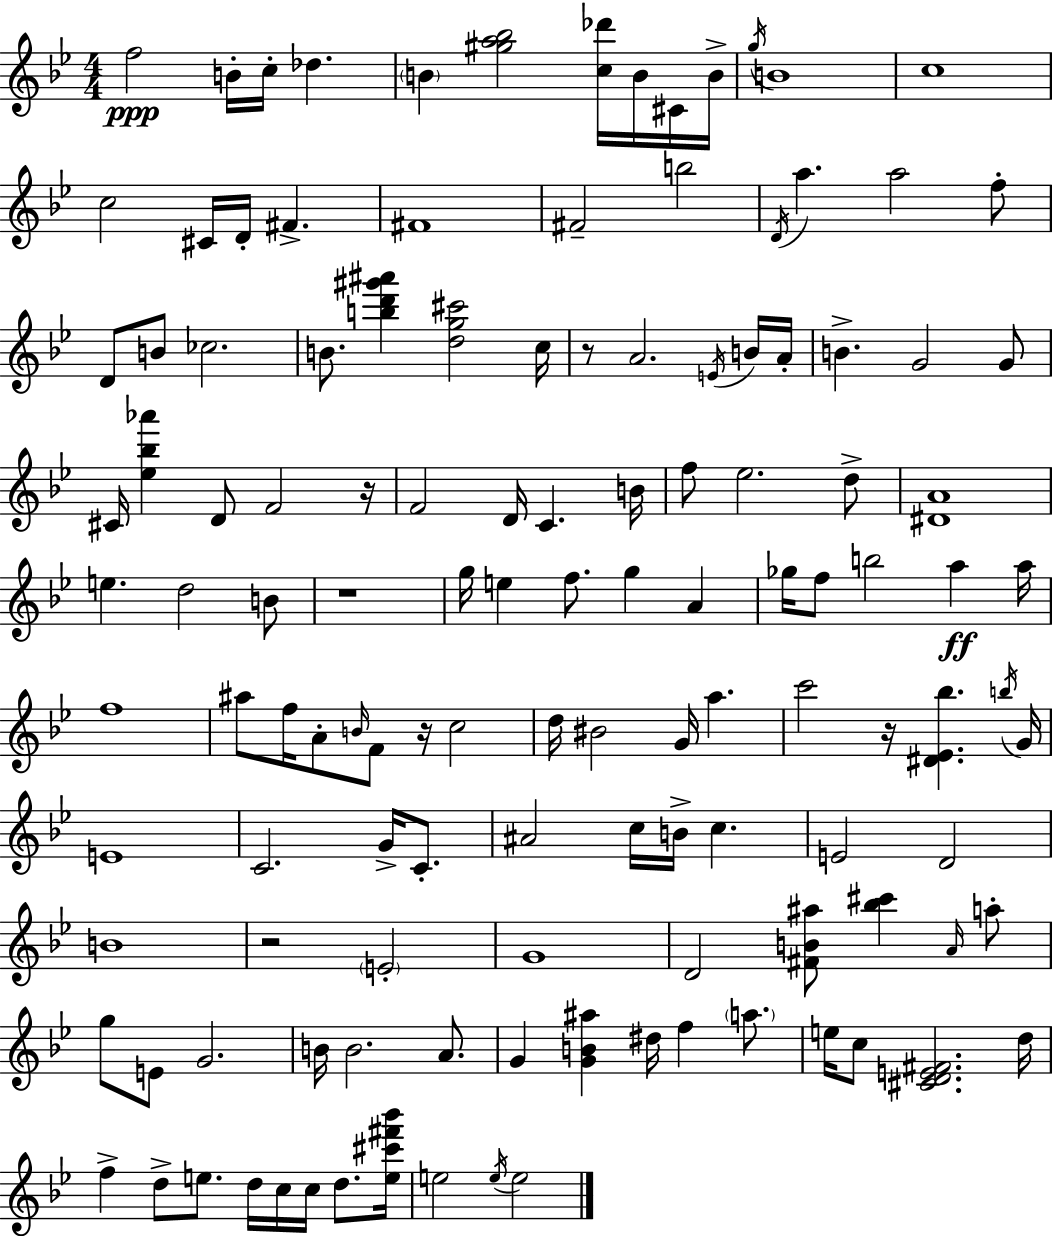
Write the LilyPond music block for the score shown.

{
  \clef treble
  \numericTimeSignature
  \time 4/4
  \key g \minor
  f''2\ppp b'16-. c''16-. des''4. | \parenthesize b'4 <gis'' a'' bes''>2 <c'' des'''>16 b'16 cis'16 b'16-> | \acciaccatura { g''16 } b'1 | c''1 | \break c''2 cis'16 d'16-. fis'4.-> | fis'1 | fis'2-- b''2 | \acciaccatura { d'16 } a''4. a''2 f''8-. | \break d'8 b'8 ces''2. | b'8. <b'' d''' gis''' ais'''>4 <d'' g'' cis'''>2 c''16 | r8 a'2. \acciaccatura { e'16 } b'16 a'16-. | b'4.-> g'2 g'8 | \break cis'16 <ees'' bes'' aes'''>4 d'8 f'2 r16 | f'2 d'16 c'4. b'16 | f''8 ees''2. d''8-> | <dis' a'>1 | \break e''4. d''2 b'8 | r1 | g''16 e''4 f''8. g''4 a'4 | ges''16 f''8 b''2 a''4\ff a''16 | \break f''1 | ais''8 f''16 a'8-. \grace { b'16 } f'8 r16 c''2 | d''16 bis'2 g'16 a''4. | c'''2 r16 <dis' ees' bes''>4. \acciaccatura { b''16 } g'16 | \break e'1 | c'2. g'16-> c'8.-. | ais'2 c''16 b'16-> c''4. | e'2 d'2 | \break b'1 | r2 \parenthesize e'2-. | g'1 | d'2 <fis' b' ais''>8 <bes'' cis'''>4 \grace { a'16 } a''8-. | \break g''8 e'8 g'2. | b'16 b'2. a'8. | g'4 <g' b' ais''>4 dis''16 f''4 \parenthesize a''8. | e''16 c''8 <cis' d' e' fis'>2. d''16 | \break f''4-> d''8-> e''8. d''16 c''16 c''16 d''8. <e'' cis''' fis''' bes'''>16 | e''2 \acciaccatura { e''16 } e''2 | \bar "|."
}